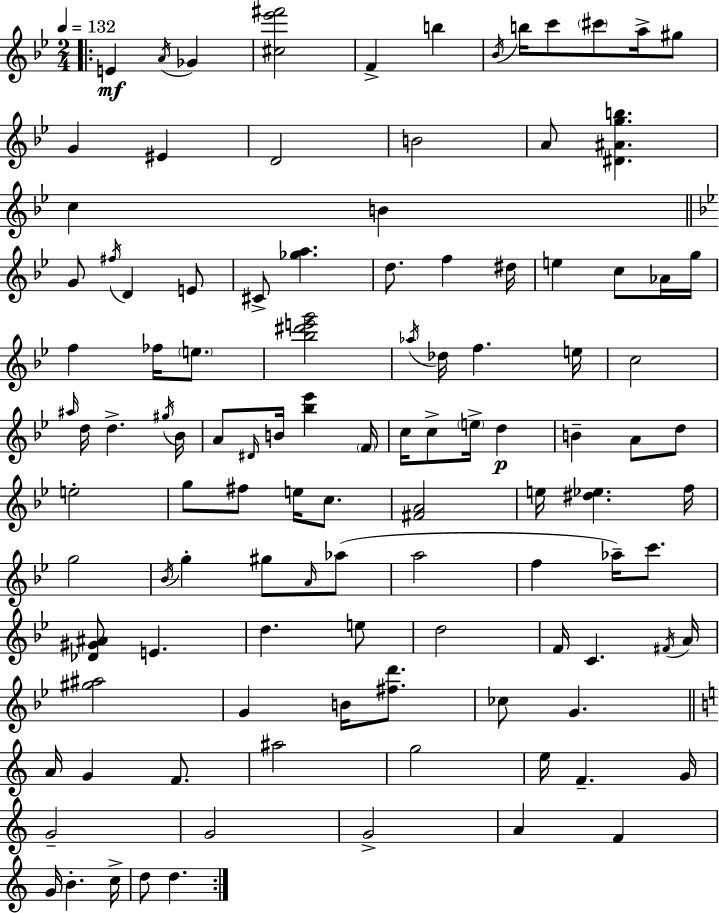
{
  \clef treble
  \numericTimeSignature
  \time 2/4
  \key g \minor
  \tempo 4 = 132
  \repeat volta 2 { \bar ".|:" e'4\mf \acciaccatura { a'16 } ges'4 | <cis'' ees''' fis'''>2 | f'4-> b''4 | \acciaccatura { bes'16 } b''16 c'''8 \parenthesize cis'''8 a''16-> gis''8 | \break g'4 eis'4 | d'2 | b'2 | a'8 <dis' ais' g'' b''>4. | \break c''4 b'4 | \bar "||" \break \key bes \major g'8 \acciaccatura { fis''16 } d'4 e'8 | cis'8-> <ges'' a''>4. | d''8. f''4 dis''16 | e''4 c''8 aes'16 g''16 | \break f''4 fes''16 \parenthesize e''8. | <bes'' dis''' e''' g'''>2 | \acciaccatura { aes''16 } des''16 f''4. e''16 | c''2 | \break \grace { ais''16 } d''16 d''4.-> \acciaccatura { gis''16 } bes'16 | a'8 \grace { dis'16 } b'16 <bes'' ees'''>4 \parenthesize f'16 | c''16 c''8-> \parenthesize e''16-> d''4\p | b'4-- a'8 d''8 | \break e''2-. | g''8 fis''8 e''16 c''8. | <fis' a'>2 | e''16 <dis'' ees''>4. f''16 | \break g''2 | \acciaccatura { bes'16 } g''4-. gis''8 \grace { a'16 }( aes''8 | a''2 | f''4 aes''16--) c'''8. | \break <des' gis' ais'>8 e'4. | d''4. e''8 | d''2 | f'16 c'4. \acciaccatura { fis'16 } a'16 | \break <gis'' ais''>2 | g'4 b'16 <fis'' d'''>8. | ces''8 g'4. | \bar "||" \break \key a \minor a'16 g'4 f'8. | ais''2 | g''2 | e''16 f'4.-- g'16 | \break g'2-- | g'2 | g'2-> | a'4 f'4 | \break g'16 b'4.-. c''16-> | d''8 d''4. | }
}